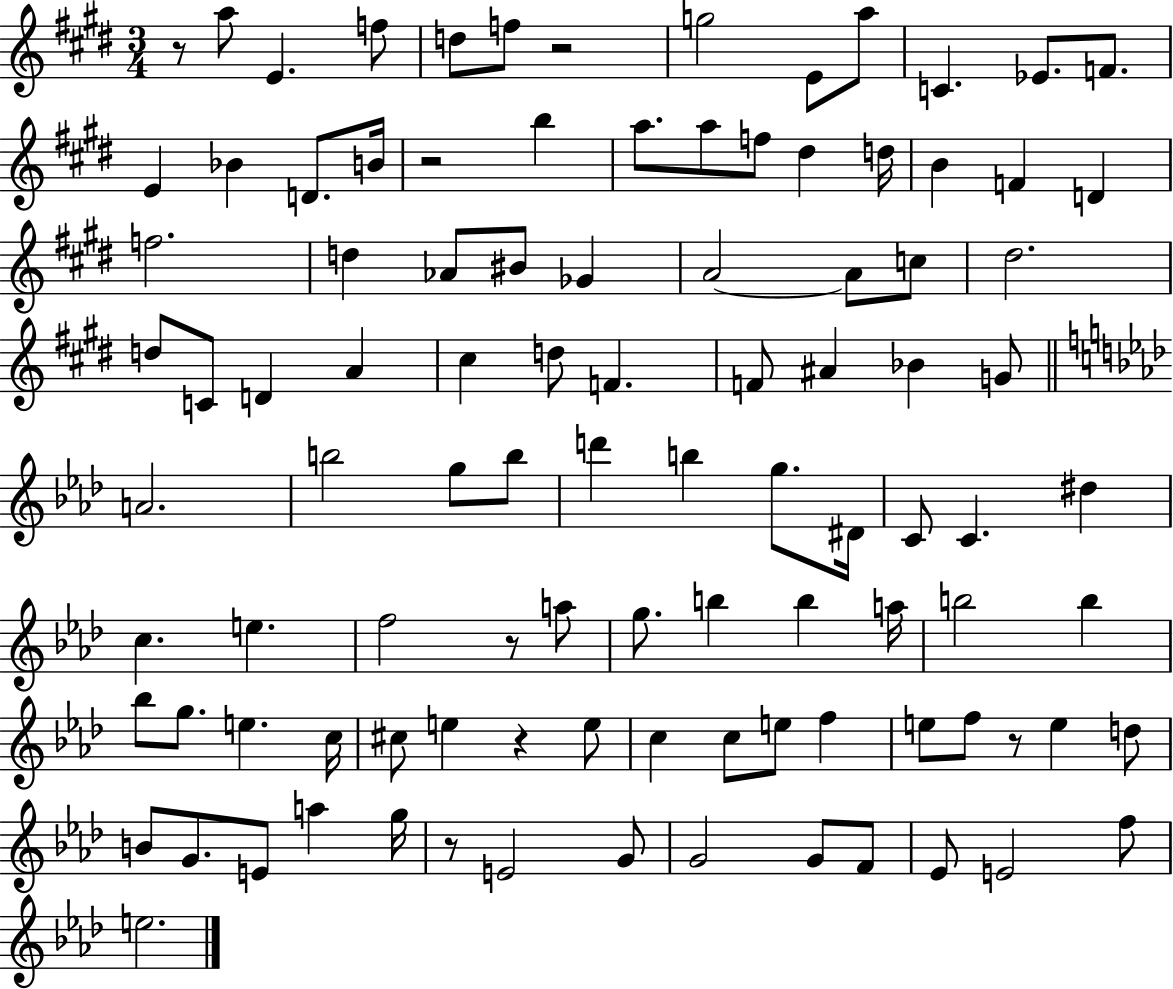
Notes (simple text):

R/e A5/e E4/q. F5/e D5/e F5/e R/h G5/h E4/e A5/e C4/q. Eb4/e. F4/e. E4/q Bb4/q D4/e. B4/s R/h B5/q A5/e. A5/e F5/e D#5/q D5/s B4/q F4/q D4/q F5/h. D5/q Ab4/e B#4/e Gb4/q A4/h A4/e C5/e D#5/h. D5/e C4/e D4/q A4/q C#5/q D5/e F4/q. F4/e A#4/q Bb4/q G4/e A4/h. B5/h G5/e B5/e D6/q B5/q G5/e. D#4/s C4/e C4/q. D#5/q C5/q. E5/q. F5/h R/e A5/e G5/e. B5/q B5/q A5/s B5/h B5/q Bb5/e G5/e. E5/q. C5/s C#5/e E5/q R/q E5/e C5/q C5/e E5/e F5/q E5/e F5/e R/e E5/q D5/e B4/e G4/e. E4/e A5/q G5/s R/e E4/h G4/e G4/h G4/e F4/e Eb4/e E4/h F5/e E5/h.